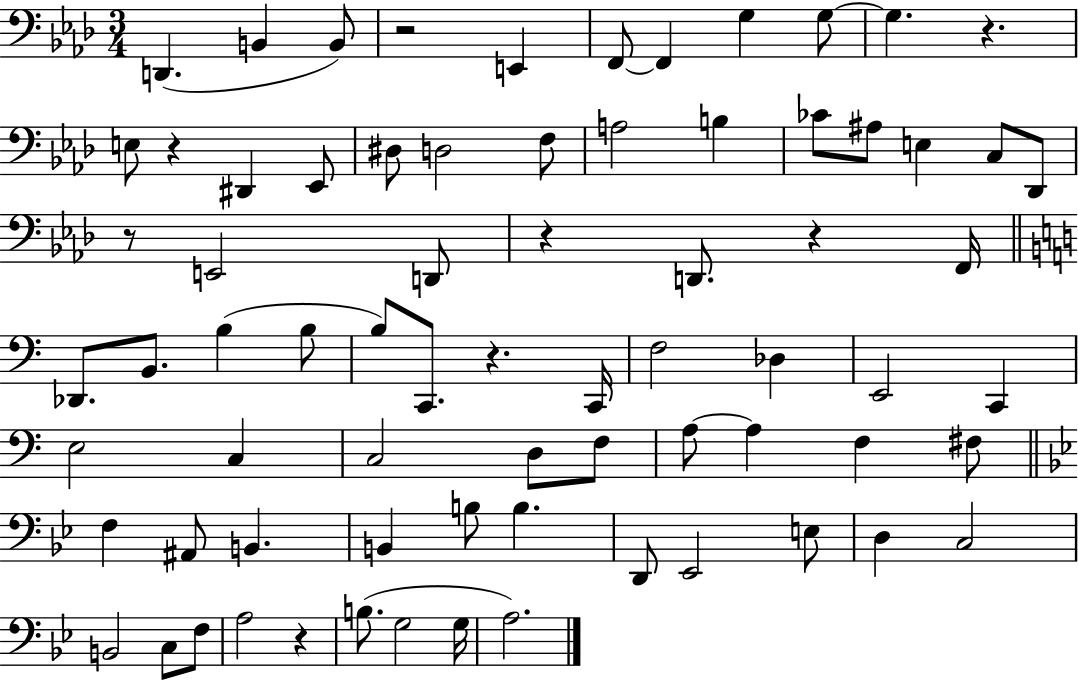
D2/q. B2/q B2/e R/h E2/q F2/e F2/q G3/q G3/e G3/q. R/q. E3/e R/q D#2/q Eb2/e D#3/e D3/h F3/e A3/h B3/q Cb4/e A#3/e E3/q C3/e Db2/e R/e E2/h D2/e R/q D2/e. R/q F2/s Db2/e. B2/e. B3/q B3/e B3/e C2/e. R/q. C2/s F3/h Db3/q E2/h C2/q E3/h C3/q C3/h D3/e F3/e A3/e A3/q F3/q F#3/e F3/q A#2/e B2/q. B2/q B3/e B3/q. D2/e Eb2/h E3/e D3/q C3/h B2/h C3/e F3/e A3/h R/q B3/e. G3/h G3/s A3/h.